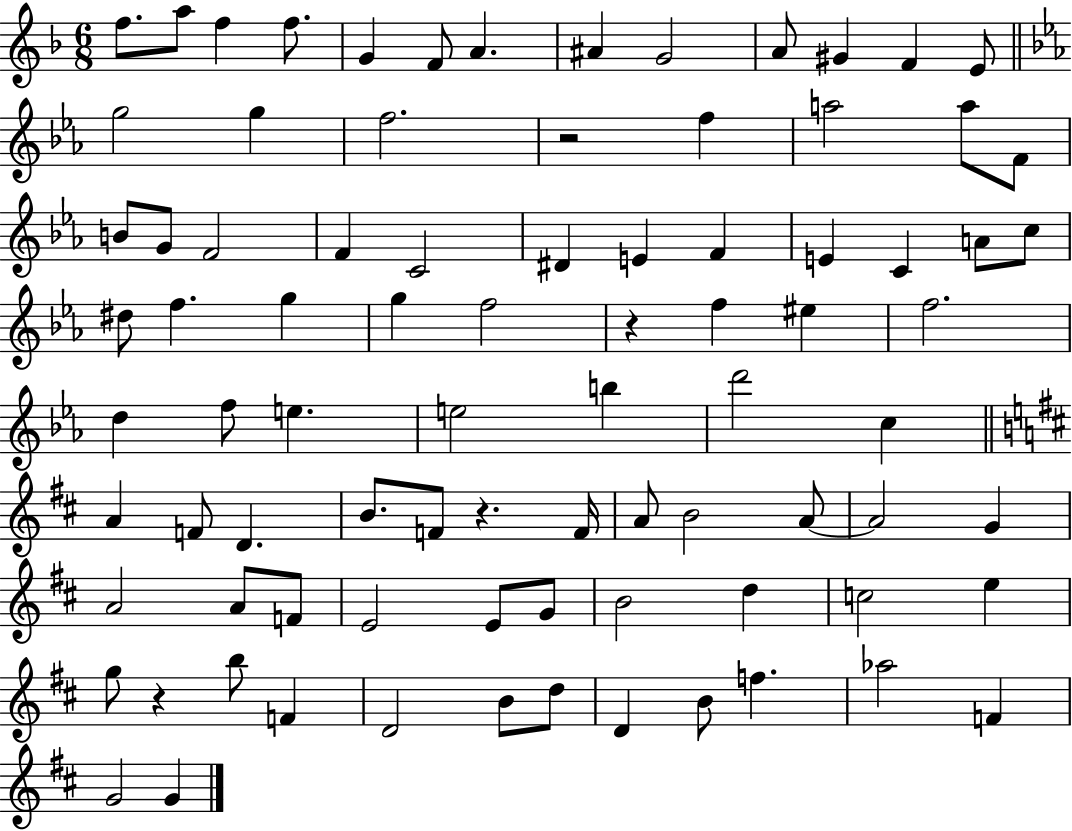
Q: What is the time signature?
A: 6/8